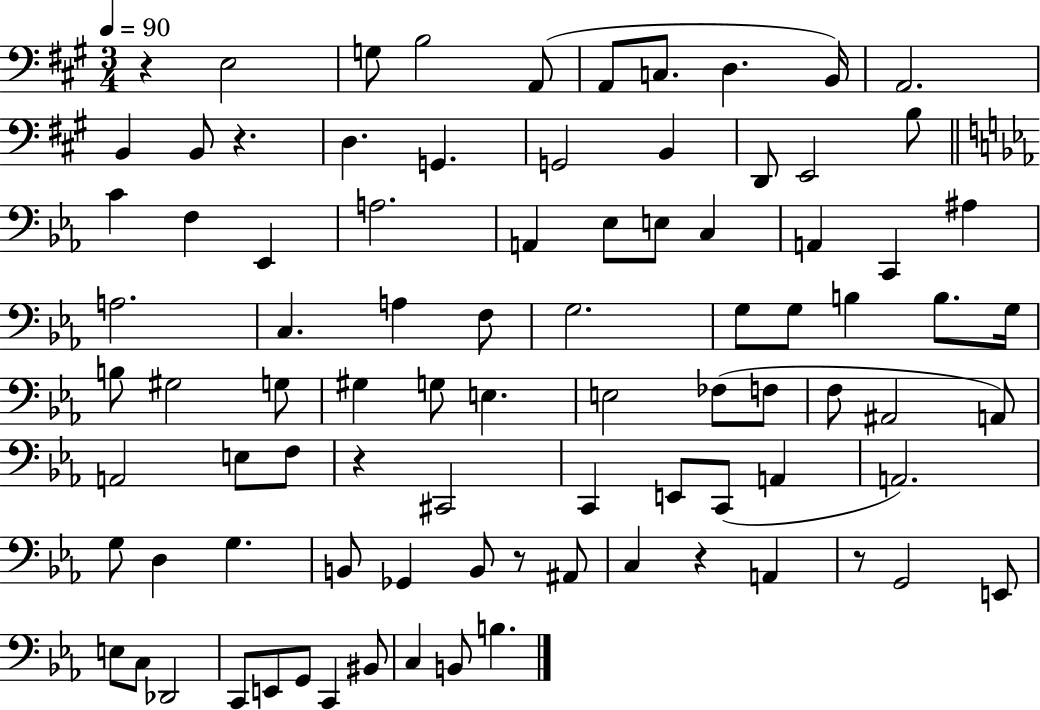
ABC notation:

X:1
T:
M:3/4
L:1/8
Q:1/4=90
K:A clef=bass
z2 E,4 | =G, B,4 (A,, | A,, =C,3/2 D,3 B,,/2) | A,,6 |
B,,2 B,, z3 | D,3 =G,,3 | =G,,4 B,,2 | D,, E,,4 B, ||
K:Cm clef=bass
C2 F,2 E,,2 | =A,6 | =A,,2 E, =E, C,2 | =A,,2 C,,2 ^A,2 |
=A,6 | C,3 =A,2 F, | G,6 | G, G, =B,2 =B,3/2 G,/2 |
=B, ^G,4 =G, | ^G,2 =G, =E,3 | =E,4 (_F, =F, | F, ^A,,4 =A,,) |
=A,,4 =E, F, | z2 ^C,,4 | C,,2 =E,, (C,, =A,,2 | =A,,6) |
G, D,2 G,3 | =B,, _G,,2 =B,, z ^A,, | C,2 z2 =A,,2 | z G,,4 =E,, |
=E, C, _D,,4 | C,, =E,, G,, C,,2 ^B,, | C,2 =B,, =B,3 |]